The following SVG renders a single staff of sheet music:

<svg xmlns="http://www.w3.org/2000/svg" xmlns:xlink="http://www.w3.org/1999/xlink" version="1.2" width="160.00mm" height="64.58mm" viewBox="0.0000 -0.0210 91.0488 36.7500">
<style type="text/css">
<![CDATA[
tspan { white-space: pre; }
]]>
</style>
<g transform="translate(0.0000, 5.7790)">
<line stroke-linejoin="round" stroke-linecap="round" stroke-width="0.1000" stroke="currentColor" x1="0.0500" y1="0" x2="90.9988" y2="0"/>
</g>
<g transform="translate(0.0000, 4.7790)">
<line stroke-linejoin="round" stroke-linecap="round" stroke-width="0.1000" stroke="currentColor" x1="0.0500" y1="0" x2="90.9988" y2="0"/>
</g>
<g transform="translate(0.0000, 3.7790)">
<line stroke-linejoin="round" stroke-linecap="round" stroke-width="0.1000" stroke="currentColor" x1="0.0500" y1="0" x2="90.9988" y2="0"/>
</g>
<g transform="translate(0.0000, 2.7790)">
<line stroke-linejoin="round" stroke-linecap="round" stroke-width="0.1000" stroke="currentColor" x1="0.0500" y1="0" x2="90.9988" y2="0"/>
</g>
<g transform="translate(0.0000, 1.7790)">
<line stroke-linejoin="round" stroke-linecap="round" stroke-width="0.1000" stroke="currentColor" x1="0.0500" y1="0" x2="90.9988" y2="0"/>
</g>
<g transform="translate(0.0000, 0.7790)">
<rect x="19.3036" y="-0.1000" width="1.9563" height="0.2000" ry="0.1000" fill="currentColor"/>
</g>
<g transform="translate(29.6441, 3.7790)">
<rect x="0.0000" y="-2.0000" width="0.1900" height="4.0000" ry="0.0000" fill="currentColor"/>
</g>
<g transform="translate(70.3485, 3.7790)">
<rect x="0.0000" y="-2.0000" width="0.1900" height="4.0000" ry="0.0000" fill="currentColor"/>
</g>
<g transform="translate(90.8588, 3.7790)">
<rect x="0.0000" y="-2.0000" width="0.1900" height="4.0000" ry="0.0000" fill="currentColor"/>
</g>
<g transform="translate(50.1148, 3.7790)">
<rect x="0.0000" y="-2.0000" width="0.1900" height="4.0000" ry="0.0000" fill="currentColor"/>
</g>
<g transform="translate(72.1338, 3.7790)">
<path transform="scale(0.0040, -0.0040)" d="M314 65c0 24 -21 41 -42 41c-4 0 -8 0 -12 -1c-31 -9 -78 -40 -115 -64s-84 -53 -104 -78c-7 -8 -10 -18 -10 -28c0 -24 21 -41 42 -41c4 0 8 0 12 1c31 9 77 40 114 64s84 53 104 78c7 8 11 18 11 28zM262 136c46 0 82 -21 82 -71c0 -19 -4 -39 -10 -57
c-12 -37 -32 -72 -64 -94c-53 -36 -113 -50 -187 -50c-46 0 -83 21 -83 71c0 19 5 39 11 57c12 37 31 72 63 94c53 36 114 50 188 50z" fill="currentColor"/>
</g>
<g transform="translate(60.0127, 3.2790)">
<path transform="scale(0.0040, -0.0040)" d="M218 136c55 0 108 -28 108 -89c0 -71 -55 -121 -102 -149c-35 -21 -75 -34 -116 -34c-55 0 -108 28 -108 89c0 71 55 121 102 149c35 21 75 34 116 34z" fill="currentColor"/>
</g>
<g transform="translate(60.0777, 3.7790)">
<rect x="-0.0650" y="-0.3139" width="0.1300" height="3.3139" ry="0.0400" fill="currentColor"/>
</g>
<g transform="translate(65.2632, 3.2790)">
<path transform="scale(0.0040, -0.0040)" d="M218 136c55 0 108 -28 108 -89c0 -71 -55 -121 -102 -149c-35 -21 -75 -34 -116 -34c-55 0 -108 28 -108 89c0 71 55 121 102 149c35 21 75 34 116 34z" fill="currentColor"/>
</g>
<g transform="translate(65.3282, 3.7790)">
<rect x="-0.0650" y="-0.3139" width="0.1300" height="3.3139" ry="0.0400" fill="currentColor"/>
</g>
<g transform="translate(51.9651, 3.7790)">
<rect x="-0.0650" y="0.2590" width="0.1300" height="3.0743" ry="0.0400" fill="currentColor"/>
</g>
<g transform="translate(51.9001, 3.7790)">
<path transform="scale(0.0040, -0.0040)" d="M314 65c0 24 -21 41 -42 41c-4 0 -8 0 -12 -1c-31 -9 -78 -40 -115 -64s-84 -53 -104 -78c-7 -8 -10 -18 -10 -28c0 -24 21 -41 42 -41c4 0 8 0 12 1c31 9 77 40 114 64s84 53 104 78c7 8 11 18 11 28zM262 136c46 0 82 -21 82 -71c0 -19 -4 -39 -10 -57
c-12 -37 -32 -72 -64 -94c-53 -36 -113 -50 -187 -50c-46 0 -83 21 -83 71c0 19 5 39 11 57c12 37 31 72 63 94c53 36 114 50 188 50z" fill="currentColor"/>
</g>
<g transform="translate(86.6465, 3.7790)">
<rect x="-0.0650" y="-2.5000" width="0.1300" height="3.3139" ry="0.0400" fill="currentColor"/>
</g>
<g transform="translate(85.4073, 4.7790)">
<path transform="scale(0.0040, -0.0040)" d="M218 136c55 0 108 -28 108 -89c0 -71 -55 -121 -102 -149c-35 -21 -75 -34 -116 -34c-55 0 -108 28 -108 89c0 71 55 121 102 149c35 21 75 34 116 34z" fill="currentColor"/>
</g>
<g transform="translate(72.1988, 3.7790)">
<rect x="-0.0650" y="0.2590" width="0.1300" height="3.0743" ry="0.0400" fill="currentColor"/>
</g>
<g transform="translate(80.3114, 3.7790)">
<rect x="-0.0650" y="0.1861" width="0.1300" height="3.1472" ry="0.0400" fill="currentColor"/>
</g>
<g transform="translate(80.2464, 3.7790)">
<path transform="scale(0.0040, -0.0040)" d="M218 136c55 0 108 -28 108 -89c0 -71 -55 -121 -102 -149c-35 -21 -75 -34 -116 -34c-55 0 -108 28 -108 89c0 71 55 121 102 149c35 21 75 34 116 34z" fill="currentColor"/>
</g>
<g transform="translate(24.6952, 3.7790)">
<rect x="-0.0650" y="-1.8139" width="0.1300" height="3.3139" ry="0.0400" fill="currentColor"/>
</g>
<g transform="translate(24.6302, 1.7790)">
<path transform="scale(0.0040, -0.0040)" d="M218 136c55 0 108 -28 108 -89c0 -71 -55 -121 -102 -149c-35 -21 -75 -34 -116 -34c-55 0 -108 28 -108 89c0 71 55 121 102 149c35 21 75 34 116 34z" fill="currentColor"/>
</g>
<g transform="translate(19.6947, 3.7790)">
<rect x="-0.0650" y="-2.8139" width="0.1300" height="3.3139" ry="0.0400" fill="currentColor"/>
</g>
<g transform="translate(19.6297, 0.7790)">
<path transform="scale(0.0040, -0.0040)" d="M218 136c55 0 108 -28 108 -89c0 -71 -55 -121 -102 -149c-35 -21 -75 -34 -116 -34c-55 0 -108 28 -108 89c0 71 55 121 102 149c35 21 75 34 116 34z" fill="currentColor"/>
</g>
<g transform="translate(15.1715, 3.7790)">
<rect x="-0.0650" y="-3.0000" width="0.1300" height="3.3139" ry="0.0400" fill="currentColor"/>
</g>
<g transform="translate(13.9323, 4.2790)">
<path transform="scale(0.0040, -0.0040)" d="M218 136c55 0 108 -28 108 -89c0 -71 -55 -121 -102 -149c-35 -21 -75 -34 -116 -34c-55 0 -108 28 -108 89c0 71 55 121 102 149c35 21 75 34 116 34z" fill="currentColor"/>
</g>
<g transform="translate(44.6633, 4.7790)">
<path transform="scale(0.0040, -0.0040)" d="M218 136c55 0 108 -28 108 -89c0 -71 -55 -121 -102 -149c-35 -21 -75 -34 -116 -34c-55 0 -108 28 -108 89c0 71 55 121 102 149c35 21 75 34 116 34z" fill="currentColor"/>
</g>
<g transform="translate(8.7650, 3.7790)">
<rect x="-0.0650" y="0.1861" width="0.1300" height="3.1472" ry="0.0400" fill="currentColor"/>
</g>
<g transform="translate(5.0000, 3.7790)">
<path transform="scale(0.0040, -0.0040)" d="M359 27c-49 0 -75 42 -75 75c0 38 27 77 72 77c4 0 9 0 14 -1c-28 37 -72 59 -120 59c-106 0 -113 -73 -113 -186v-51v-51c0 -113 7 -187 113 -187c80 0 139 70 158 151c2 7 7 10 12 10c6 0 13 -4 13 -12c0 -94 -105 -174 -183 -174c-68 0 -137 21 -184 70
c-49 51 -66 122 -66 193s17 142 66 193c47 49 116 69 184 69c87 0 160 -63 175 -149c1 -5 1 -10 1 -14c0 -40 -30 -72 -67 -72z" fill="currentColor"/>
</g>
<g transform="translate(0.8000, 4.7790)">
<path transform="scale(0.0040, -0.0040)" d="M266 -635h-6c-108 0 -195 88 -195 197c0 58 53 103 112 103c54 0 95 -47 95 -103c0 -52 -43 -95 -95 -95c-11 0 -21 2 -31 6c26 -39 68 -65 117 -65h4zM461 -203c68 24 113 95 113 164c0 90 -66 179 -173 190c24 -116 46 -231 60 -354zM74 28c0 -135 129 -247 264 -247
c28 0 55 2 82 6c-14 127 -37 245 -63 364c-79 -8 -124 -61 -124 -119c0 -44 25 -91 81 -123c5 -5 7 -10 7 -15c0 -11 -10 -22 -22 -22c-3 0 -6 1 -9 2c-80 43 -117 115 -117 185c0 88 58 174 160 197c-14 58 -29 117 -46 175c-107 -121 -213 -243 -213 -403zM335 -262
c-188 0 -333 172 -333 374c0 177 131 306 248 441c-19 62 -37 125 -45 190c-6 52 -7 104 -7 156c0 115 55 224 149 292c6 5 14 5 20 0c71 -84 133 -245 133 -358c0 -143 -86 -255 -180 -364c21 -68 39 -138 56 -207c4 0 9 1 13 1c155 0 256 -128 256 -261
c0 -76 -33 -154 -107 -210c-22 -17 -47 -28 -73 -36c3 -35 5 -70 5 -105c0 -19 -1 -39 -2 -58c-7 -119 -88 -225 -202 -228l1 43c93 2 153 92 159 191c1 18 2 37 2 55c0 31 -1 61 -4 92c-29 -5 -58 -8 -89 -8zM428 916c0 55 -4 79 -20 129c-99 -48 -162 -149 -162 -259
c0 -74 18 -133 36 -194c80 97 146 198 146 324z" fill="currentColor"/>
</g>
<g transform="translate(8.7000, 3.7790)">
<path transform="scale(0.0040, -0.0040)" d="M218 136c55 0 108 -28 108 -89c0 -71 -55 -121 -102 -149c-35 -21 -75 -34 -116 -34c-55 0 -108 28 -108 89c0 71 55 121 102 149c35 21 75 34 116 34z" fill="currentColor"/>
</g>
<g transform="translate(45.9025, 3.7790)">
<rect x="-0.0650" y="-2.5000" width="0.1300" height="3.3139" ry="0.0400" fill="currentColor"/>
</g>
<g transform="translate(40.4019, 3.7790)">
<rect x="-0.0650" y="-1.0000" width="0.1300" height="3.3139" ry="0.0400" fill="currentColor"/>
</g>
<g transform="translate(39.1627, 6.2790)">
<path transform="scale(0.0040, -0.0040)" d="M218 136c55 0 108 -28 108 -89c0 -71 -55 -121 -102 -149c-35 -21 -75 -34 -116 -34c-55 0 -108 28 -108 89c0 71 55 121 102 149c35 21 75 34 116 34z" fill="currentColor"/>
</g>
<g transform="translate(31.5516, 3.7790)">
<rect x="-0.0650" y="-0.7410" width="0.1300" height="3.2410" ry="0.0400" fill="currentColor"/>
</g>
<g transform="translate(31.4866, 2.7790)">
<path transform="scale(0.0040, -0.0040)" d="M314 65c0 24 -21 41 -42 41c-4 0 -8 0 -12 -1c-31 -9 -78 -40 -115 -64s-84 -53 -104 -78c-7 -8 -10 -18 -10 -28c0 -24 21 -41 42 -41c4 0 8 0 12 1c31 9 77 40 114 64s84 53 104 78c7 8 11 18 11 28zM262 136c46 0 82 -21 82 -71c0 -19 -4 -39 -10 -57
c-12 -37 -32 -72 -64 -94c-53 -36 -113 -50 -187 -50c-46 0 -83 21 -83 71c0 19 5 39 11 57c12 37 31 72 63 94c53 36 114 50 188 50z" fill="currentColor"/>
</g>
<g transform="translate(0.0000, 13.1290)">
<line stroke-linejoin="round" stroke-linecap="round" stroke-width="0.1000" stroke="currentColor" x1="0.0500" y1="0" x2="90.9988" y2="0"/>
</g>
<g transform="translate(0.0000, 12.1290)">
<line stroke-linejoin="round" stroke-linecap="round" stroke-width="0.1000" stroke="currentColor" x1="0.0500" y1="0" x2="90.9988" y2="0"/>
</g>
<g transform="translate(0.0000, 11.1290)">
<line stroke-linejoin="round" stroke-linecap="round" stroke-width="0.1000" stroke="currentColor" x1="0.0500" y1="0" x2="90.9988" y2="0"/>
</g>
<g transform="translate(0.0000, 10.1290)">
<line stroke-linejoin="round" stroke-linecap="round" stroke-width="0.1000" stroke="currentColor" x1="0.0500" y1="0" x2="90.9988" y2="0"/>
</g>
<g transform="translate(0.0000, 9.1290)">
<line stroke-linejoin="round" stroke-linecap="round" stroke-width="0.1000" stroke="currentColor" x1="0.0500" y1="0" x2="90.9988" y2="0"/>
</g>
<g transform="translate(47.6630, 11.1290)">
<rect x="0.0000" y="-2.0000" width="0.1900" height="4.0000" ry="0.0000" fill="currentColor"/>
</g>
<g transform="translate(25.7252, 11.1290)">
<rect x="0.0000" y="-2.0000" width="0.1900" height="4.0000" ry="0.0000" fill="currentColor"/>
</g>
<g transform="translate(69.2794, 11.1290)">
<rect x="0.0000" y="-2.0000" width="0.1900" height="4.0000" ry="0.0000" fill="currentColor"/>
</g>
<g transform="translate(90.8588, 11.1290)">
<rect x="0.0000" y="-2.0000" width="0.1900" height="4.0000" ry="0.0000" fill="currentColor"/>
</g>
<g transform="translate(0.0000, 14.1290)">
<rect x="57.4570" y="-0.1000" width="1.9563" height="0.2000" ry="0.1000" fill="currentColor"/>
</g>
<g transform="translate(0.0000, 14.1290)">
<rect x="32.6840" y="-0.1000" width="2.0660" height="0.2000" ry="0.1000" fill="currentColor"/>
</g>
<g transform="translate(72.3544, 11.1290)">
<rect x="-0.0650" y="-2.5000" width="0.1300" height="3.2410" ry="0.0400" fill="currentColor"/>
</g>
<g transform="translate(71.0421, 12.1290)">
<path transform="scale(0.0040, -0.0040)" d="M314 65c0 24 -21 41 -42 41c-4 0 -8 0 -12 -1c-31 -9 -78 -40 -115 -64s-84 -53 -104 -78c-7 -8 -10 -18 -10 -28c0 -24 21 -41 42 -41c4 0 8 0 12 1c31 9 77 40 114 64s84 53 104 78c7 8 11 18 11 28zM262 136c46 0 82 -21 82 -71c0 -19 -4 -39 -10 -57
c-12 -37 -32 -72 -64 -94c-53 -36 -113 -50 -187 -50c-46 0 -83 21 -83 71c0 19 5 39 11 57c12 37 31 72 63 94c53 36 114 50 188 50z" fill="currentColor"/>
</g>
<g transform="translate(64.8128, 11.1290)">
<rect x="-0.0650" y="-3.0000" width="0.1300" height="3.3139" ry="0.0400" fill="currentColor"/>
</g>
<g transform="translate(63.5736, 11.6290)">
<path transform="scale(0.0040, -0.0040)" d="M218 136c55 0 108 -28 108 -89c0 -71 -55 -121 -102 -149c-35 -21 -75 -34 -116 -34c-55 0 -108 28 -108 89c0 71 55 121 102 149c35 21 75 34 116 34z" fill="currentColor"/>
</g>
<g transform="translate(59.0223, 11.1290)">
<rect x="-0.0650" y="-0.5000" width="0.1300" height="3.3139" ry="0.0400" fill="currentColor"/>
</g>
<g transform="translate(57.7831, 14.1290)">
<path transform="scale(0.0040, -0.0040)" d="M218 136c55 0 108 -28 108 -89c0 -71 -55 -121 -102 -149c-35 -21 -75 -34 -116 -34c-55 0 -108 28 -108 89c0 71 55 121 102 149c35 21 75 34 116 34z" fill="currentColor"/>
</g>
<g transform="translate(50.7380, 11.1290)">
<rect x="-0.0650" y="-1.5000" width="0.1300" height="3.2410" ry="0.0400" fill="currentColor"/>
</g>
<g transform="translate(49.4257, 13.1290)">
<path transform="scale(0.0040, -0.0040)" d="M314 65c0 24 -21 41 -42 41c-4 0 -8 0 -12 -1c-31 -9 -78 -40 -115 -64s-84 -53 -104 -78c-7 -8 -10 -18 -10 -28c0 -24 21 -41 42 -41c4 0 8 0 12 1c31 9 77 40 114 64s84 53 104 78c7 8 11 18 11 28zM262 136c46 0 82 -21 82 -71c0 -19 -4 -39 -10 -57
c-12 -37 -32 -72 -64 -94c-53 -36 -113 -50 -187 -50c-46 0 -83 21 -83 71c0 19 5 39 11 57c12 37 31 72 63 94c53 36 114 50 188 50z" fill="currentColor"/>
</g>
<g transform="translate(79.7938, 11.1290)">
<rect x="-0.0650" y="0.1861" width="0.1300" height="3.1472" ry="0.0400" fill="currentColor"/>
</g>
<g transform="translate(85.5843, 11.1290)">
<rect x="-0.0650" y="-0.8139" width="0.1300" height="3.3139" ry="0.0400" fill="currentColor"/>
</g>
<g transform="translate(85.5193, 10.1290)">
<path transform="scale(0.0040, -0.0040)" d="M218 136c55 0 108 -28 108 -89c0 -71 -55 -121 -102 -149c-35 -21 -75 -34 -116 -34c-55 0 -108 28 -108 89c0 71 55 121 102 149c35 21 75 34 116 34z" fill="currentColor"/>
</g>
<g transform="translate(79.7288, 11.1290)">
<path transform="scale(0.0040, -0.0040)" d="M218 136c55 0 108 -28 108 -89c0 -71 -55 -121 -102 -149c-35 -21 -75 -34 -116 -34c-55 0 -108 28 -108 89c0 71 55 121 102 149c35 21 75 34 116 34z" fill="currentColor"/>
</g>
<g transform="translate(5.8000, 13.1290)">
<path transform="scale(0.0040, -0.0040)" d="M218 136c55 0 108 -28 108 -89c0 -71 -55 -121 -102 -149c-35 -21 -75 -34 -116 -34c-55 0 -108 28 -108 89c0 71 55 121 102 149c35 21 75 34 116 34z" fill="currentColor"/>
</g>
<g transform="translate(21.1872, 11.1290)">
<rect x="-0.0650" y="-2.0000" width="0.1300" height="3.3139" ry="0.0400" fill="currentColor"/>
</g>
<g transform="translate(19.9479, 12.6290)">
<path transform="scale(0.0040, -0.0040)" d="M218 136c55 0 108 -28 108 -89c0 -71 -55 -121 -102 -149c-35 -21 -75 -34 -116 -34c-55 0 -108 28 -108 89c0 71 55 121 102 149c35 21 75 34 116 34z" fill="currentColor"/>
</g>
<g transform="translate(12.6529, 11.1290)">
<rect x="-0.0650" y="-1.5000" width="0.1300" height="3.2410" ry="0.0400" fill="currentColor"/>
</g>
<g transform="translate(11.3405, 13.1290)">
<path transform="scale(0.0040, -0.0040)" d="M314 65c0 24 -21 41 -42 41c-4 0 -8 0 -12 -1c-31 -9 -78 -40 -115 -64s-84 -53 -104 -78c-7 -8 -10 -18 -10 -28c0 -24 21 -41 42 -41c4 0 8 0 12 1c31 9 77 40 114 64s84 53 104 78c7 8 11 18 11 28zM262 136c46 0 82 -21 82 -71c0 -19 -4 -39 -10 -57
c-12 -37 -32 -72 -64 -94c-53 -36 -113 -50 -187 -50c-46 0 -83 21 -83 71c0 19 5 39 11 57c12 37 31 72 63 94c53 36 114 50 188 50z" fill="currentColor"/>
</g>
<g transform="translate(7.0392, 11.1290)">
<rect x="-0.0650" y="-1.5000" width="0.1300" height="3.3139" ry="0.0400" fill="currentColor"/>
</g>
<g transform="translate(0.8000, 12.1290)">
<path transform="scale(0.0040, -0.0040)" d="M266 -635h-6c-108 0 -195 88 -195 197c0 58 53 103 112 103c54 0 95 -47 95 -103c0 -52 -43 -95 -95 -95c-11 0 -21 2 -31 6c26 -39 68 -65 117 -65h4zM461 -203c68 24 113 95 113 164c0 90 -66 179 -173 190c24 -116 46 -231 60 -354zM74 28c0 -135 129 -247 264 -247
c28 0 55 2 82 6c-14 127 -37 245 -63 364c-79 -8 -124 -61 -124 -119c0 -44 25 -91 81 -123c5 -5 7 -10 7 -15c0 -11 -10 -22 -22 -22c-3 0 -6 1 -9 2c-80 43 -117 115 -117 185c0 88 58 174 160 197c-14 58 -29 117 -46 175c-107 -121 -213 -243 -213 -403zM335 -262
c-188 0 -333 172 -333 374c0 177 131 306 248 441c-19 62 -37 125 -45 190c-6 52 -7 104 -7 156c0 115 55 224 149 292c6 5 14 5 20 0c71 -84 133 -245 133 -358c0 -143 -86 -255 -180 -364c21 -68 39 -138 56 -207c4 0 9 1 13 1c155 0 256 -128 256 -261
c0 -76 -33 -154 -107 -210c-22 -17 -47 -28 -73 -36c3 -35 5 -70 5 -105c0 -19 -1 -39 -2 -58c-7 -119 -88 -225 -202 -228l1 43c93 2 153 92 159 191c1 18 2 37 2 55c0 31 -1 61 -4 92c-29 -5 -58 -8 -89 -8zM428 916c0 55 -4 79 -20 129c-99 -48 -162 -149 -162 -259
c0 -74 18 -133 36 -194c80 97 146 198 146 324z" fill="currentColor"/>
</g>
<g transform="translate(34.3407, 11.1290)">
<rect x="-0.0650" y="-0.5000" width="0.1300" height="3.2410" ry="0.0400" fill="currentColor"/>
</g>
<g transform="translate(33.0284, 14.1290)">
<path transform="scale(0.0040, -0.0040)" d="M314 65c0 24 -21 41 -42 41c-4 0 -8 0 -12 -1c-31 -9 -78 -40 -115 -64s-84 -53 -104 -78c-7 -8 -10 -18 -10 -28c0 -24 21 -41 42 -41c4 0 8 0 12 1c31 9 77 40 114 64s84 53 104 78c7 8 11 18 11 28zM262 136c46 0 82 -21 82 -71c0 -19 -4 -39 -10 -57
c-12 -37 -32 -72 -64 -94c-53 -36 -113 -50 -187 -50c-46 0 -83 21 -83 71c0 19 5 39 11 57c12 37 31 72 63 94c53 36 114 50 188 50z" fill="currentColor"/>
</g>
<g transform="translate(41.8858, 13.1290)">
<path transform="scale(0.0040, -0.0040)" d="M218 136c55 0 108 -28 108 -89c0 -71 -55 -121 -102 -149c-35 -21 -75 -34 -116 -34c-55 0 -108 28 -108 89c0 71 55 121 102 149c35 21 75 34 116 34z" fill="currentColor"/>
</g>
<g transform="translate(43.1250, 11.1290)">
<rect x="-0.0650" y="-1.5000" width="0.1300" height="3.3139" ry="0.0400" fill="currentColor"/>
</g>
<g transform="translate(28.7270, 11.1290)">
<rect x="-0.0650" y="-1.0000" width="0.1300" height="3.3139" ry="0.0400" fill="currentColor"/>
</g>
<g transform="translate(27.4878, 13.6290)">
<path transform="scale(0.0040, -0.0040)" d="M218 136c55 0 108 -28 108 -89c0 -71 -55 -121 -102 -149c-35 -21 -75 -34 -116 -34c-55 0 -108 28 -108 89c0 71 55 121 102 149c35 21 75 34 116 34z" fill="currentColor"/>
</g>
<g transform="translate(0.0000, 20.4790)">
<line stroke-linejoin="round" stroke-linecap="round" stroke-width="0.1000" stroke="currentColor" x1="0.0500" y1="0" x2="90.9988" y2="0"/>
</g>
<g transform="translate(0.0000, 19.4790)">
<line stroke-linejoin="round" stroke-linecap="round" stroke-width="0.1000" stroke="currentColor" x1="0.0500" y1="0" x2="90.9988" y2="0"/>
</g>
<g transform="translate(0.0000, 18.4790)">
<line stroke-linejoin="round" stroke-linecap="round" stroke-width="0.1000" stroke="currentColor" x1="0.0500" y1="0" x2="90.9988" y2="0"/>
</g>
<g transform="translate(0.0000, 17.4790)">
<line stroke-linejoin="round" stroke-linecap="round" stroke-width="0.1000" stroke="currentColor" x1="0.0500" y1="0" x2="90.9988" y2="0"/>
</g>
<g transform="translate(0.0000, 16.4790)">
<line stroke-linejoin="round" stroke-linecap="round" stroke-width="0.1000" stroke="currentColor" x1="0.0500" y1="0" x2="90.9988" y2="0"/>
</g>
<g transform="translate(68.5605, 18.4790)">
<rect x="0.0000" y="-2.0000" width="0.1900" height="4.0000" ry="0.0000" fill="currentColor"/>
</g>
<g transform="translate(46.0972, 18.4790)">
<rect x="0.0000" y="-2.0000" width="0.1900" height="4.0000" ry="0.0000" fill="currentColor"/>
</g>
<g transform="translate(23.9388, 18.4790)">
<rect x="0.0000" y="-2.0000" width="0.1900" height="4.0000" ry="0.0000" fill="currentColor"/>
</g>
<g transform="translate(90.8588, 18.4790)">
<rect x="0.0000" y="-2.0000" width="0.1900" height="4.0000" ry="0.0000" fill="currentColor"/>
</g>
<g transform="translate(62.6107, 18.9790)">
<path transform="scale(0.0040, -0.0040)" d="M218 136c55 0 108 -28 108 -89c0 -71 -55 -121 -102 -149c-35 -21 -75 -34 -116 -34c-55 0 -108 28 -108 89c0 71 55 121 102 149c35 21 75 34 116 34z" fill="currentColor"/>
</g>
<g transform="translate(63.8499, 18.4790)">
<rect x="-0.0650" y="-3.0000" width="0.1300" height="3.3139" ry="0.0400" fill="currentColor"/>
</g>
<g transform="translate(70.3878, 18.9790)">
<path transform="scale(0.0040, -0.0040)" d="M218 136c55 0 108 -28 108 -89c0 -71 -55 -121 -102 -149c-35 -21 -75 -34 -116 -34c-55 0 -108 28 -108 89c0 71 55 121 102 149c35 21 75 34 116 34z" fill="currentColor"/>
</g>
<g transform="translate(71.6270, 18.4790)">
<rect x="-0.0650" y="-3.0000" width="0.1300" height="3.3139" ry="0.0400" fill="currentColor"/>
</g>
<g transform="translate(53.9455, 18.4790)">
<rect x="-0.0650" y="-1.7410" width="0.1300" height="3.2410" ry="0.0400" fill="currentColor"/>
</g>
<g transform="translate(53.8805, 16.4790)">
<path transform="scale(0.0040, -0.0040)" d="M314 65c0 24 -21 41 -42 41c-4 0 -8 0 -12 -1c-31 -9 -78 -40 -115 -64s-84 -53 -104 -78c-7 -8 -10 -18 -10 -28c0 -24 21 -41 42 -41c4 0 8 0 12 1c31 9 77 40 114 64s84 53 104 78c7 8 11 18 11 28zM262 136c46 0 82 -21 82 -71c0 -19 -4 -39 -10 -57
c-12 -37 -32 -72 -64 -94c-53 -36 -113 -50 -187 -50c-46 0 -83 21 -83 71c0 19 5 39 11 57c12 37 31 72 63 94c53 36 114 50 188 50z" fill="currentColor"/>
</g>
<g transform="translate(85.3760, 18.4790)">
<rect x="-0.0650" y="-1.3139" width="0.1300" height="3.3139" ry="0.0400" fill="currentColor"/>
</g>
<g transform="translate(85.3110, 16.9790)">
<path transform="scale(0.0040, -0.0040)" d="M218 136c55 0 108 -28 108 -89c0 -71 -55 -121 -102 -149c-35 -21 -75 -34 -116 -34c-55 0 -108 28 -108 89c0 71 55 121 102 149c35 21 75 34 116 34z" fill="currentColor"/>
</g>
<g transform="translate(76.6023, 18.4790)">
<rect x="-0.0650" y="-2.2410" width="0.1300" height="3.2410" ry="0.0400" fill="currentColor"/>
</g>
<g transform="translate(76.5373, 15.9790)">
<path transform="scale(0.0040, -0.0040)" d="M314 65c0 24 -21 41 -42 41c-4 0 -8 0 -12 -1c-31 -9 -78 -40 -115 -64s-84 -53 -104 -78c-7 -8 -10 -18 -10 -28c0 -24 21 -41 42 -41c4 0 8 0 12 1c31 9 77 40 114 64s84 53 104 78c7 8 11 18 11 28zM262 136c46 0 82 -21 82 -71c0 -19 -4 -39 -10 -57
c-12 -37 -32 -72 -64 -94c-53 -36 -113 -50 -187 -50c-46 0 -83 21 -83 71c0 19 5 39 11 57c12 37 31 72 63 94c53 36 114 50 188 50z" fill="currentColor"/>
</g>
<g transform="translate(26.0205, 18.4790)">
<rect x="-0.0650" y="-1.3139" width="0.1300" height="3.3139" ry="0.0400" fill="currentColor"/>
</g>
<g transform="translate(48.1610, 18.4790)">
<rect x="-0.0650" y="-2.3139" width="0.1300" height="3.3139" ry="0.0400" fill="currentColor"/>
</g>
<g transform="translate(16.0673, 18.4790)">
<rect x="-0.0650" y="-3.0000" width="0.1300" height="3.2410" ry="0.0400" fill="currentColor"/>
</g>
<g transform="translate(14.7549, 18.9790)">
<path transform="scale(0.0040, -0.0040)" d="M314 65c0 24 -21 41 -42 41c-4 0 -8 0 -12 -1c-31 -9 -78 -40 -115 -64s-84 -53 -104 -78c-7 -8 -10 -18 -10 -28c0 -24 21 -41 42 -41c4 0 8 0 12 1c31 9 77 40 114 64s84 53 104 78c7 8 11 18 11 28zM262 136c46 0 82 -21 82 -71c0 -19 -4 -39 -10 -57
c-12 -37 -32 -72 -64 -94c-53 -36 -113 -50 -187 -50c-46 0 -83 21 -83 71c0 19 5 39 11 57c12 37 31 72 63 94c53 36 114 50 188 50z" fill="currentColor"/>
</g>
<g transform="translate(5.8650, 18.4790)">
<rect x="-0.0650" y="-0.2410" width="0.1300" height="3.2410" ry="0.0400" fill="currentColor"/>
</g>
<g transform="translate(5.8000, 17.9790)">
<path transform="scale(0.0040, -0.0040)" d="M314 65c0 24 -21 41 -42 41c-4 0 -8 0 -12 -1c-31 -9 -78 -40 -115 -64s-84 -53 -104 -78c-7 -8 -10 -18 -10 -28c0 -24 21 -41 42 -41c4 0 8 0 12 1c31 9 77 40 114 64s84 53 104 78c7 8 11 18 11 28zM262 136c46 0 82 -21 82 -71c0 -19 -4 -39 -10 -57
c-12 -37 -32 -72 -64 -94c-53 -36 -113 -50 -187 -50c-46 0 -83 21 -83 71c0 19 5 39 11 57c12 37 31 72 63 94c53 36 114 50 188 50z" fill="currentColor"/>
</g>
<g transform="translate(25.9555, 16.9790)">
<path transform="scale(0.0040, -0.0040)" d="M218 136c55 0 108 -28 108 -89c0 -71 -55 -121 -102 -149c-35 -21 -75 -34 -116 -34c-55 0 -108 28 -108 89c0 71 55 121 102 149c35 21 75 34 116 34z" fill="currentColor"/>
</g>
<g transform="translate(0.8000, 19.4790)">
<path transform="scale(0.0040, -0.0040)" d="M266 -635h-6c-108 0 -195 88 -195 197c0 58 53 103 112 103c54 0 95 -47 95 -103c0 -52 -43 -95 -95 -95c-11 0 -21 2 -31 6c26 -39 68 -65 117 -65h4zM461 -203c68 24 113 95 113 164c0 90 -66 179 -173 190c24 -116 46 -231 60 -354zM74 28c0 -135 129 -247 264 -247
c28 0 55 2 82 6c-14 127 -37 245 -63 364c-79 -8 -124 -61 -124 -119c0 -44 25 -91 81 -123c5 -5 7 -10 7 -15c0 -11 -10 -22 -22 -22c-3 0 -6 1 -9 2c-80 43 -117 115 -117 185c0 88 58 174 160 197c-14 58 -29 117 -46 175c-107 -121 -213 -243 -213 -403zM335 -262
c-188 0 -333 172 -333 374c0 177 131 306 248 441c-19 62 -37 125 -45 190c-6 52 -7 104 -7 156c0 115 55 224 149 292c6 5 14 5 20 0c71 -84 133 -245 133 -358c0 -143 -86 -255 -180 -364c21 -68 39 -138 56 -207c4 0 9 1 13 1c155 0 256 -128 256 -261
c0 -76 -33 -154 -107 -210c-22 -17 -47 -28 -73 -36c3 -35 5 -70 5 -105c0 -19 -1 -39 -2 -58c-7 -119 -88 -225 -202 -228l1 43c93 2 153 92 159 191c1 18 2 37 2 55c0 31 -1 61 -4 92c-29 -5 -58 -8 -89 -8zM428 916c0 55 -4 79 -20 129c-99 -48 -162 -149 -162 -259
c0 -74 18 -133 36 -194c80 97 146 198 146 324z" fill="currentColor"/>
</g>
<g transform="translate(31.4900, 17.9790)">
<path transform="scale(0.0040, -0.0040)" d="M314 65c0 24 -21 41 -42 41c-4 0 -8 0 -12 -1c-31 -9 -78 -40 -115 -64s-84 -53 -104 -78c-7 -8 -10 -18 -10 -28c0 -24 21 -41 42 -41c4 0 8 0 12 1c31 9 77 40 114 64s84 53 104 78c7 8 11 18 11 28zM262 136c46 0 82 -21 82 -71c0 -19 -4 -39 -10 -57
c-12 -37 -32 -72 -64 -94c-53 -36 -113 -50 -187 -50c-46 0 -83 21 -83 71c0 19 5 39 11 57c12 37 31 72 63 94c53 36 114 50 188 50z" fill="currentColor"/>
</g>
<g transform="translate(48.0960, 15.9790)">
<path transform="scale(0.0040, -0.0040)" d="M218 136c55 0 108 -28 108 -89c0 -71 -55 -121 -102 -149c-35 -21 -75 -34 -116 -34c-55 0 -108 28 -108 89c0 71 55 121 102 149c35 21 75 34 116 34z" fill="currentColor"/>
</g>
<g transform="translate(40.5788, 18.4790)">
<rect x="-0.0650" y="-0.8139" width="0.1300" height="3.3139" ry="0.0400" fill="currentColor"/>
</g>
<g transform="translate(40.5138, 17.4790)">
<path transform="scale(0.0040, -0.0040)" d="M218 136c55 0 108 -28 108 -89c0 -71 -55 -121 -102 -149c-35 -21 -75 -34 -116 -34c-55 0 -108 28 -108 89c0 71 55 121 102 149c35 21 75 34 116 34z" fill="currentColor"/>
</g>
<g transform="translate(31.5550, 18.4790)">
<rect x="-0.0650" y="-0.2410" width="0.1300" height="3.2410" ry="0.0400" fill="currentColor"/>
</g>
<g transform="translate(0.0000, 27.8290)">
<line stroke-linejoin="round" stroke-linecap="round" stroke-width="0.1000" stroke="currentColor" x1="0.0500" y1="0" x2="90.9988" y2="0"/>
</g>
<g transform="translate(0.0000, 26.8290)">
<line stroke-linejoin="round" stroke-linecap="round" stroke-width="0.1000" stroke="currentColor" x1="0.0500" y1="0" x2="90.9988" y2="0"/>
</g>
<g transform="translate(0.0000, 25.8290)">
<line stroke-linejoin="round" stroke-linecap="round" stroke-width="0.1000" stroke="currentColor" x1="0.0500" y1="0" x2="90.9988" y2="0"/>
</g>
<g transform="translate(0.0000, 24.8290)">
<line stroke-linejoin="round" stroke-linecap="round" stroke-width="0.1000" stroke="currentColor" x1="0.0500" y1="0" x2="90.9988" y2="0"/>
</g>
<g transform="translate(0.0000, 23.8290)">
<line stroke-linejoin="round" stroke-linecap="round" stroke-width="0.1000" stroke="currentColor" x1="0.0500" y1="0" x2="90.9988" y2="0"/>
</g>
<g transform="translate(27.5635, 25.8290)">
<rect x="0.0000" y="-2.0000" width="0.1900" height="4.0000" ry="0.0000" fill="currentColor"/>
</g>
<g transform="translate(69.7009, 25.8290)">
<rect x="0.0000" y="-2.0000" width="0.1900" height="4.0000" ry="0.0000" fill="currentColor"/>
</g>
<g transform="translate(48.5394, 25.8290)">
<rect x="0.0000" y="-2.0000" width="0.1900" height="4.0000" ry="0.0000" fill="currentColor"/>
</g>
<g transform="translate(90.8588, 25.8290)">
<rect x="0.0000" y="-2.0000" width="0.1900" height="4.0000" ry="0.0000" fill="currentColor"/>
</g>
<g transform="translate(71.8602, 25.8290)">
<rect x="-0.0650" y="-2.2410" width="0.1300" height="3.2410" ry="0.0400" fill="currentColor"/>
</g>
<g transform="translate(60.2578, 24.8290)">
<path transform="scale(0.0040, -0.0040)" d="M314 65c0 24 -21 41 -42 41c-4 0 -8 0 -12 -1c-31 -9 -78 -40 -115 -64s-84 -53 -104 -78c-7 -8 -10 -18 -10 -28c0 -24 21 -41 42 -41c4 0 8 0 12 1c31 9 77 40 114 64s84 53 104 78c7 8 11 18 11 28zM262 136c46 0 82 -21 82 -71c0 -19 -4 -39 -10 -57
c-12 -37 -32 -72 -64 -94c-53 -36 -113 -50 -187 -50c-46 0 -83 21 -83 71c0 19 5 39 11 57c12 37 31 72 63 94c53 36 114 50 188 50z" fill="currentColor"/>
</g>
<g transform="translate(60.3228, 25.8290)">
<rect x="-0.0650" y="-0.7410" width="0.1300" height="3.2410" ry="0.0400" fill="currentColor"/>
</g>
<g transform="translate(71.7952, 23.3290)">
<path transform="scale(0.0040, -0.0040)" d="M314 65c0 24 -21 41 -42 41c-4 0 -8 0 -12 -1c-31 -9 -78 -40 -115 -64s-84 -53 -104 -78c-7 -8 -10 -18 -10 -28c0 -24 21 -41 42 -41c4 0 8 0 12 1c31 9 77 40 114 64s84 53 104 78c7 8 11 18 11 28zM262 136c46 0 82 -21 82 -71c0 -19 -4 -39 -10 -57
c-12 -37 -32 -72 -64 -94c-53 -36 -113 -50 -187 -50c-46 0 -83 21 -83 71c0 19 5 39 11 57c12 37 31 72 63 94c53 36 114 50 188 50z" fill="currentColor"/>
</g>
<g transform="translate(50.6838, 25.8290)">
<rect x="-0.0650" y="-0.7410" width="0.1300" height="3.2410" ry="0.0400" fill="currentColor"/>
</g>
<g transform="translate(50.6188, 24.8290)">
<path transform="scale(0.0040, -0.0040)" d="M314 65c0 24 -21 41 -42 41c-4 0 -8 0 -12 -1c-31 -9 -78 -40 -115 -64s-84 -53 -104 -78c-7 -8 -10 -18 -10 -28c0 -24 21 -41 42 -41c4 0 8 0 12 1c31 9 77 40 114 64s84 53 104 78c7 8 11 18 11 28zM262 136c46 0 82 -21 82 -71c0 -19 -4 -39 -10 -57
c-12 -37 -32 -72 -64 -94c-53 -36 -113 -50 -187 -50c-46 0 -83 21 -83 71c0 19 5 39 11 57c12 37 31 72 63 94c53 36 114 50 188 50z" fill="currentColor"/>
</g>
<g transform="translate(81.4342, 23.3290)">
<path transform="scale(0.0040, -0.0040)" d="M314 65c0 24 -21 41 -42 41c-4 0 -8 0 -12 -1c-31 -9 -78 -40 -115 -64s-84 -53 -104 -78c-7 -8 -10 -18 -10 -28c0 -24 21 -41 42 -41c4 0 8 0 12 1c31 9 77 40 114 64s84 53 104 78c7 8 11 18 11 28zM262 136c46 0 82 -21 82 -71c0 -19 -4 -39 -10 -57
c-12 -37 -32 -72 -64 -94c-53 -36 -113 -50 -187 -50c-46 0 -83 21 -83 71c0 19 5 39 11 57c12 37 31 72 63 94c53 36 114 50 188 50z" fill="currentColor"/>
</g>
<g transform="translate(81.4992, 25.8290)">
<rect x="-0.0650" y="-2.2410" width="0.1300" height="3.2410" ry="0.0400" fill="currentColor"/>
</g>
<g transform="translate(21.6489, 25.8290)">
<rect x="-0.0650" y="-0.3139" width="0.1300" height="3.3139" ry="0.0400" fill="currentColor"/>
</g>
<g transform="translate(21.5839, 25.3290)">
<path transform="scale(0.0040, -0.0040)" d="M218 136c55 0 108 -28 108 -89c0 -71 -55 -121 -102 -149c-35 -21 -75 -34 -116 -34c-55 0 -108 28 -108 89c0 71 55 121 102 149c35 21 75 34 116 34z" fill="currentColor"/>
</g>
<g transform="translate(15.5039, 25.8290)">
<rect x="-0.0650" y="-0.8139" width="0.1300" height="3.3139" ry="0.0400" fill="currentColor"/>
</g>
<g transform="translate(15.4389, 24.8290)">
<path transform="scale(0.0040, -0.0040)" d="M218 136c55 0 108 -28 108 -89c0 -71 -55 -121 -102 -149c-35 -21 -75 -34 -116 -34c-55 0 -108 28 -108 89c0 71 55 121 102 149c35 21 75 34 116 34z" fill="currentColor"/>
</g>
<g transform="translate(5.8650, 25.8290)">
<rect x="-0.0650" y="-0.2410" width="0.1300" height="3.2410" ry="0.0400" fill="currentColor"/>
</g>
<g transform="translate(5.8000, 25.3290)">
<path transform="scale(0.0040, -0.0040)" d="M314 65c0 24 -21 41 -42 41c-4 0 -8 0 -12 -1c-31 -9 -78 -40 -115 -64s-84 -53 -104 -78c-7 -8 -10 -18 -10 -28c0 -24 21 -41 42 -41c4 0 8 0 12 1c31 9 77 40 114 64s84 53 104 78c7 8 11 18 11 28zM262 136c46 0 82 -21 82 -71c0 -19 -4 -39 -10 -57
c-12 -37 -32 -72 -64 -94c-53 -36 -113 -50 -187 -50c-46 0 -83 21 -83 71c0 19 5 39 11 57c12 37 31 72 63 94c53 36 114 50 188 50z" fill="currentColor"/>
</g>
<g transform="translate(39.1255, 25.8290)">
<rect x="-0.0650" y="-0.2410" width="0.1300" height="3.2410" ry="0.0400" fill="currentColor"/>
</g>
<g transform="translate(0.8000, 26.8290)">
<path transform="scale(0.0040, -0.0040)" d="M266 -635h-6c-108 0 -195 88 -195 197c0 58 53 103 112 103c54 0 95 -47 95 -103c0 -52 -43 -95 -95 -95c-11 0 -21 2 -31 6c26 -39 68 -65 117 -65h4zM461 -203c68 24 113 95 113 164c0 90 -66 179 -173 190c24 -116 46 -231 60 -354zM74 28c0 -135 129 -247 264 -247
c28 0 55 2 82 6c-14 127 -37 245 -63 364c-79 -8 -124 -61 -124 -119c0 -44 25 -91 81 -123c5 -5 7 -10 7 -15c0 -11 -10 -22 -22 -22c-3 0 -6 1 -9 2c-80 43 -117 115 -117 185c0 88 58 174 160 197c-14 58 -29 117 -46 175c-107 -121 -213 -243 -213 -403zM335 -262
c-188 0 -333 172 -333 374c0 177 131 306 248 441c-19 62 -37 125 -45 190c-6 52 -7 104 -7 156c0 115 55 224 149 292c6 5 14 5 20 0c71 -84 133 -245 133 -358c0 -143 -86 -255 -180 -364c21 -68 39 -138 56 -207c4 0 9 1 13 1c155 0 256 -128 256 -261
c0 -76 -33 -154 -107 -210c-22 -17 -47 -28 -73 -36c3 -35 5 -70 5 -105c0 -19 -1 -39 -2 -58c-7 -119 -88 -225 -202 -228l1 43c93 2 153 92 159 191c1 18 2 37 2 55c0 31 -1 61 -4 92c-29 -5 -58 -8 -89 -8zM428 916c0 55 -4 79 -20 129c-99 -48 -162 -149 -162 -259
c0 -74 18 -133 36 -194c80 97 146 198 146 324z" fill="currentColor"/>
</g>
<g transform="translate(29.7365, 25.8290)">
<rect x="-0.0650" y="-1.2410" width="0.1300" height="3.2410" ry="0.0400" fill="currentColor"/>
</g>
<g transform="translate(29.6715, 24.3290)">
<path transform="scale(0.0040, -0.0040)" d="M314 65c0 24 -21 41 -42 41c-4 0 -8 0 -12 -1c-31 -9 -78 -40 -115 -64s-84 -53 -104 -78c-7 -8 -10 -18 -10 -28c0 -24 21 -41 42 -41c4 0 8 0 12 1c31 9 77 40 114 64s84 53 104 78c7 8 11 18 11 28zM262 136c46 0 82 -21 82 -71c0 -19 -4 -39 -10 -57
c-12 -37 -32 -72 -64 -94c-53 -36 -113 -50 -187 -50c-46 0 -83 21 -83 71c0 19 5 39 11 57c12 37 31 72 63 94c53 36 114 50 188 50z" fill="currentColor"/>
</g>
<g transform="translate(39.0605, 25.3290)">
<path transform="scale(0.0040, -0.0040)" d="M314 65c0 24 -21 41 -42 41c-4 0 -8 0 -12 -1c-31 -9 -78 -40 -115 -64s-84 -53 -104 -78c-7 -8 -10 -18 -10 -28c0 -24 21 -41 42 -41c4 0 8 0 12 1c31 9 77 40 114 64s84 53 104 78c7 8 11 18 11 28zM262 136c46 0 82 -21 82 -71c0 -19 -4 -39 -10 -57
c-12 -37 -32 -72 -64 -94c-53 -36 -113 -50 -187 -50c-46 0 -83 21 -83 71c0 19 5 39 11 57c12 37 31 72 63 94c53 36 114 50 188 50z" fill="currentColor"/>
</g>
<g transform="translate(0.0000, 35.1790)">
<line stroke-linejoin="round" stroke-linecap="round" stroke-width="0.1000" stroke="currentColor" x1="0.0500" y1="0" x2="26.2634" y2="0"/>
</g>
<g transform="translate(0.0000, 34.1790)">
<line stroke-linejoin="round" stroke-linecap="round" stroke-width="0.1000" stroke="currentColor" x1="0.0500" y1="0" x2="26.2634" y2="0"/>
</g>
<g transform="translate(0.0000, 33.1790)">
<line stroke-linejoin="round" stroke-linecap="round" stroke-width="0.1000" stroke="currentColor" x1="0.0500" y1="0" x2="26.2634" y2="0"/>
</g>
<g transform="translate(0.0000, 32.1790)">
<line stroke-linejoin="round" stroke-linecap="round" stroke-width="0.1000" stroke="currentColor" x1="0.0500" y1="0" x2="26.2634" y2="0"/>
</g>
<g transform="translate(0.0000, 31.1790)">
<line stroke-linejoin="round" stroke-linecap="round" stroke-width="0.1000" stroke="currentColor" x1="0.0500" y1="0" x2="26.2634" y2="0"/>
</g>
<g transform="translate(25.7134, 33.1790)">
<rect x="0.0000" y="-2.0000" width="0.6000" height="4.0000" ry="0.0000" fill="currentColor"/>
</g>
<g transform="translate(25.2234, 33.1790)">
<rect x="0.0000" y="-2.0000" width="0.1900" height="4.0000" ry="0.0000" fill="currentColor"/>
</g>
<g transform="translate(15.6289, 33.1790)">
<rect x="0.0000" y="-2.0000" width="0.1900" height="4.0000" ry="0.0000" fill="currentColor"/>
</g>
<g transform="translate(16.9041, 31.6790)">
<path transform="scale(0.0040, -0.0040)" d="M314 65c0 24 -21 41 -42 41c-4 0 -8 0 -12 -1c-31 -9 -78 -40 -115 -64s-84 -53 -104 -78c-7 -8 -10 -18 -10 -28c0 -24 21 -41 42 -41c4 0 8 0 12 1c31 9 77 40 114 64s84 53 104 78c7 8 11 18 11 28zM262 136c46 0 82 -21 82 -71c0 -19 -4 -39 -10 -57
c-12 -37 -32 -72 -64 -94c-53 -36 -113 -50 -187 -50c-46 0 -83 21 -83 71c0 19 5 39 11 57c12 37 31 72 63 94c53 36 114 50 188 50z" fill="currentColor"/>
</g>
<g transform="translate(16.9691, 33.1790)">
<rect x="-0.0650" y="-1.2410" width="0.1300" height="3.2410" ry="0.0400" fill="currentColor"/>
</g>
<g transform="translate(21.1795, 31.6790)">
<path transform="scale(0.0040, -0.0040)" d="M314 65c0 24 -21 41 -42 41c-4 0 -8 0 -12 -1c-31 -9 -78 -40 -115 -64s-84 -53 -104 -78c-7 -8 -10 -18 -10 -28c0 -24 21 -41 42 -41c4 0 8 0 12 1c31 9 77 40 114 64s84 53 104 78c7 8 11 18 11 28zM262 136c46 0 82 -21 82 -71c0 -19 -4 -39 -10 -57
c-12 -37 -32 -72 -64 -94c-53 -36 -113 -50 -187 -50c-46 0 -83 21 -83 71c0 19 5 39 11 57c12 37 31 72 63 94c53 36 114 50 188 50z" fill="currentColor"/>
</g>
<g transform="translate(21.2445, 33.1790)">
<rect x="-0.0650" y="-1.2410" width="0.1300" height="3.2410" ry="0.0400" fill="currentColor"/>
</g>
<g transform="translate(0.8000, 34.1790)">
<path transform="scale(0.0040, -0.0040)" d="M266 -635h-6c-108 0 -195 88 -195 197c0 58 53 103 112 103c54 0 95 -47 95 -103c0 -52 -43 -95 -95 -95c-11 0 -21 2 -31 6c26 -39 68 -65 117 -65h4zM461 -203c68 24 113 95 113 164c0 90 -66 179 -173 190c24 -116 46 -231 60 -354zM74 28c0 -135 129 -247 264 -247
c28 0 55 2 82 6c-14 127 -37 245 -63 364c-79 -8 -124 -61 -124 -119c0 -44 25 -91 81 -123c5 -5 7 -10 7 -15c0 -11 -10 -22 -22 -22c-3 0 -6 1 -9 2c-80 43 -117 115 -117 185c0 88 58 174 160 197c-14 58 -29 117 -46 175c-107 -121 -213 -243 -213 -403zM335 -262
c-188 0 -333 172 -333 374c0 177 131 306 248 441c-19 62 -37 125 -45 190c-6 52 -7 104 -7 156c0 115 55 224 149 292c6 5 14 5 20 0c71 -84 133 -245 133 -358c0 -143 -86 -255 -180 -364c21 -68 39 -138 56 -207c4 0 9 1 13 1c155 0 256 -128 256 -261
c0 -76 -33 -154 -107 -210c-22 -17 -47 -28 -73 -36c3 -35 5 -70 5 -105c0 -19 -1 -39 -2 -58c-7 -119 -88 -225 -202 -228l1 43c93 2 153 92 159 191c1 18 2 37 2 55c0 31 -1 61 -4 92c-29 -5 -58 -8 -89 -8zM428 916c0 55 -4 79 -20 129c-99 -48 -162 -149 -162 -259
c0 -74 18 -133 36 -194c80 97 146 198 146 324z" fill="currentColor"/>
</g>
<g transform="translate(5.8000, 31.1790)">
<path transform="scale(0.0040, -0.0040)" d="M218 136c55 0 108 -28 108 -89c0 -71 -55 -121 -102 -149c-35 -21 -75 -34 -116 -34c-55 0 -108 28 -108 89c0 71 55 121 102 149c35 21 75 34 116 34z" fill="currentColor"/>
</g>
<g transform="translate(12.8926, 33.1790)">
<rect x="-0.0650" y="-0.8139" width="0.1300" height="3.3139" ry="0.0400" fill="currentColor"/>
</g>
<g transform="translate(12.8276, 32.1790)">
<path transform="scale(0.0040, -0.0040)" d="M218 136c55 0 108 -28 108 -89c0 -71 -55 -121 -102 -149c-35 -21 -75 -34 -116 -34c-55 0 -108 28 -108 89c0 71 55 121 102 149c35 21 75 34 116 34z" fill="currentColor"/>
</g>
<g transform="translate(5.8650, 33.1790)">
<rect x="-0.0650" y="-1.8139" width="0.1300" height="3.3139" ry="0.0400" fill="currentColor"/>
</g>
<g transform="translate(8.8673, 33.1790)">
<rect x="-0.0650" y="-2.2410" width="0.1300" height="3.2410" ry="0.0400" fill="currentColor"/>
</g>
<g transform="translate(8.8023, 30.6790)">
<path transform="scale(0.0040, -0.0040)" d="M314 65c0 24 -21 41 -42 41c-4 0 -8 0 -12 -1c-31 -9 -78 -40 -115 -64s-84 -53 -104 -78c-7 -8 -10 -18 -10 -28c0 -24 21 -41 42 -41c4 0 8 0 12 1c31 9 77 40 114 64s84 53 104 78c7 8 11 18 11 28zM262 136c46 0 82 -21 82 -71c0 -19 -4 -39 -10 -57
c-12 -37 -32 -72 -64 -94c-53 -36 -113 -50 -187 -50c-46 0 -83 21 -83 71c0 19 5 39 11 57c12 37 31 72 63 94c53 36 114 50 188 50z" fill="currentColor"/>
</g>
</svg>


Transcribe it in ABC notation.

X:1
T:
M:C
L:1/8
K:C
B2 A2 a2 f2 | d4 D2 G2 | B4 c2 c2 | B4 B2 G2 |
E2 E4 F2 | D2 C4 E2 | E4 C2 A2 | G4 B2 d2 |
c4 A4 | e2 c4 d2 | g2 f4 A2 | A2 g4 e2 |
c4 d2 c2 | e4 c4 | d4 d4 | g4 g4 |
f2 g4 d2 | e4 e4 |]